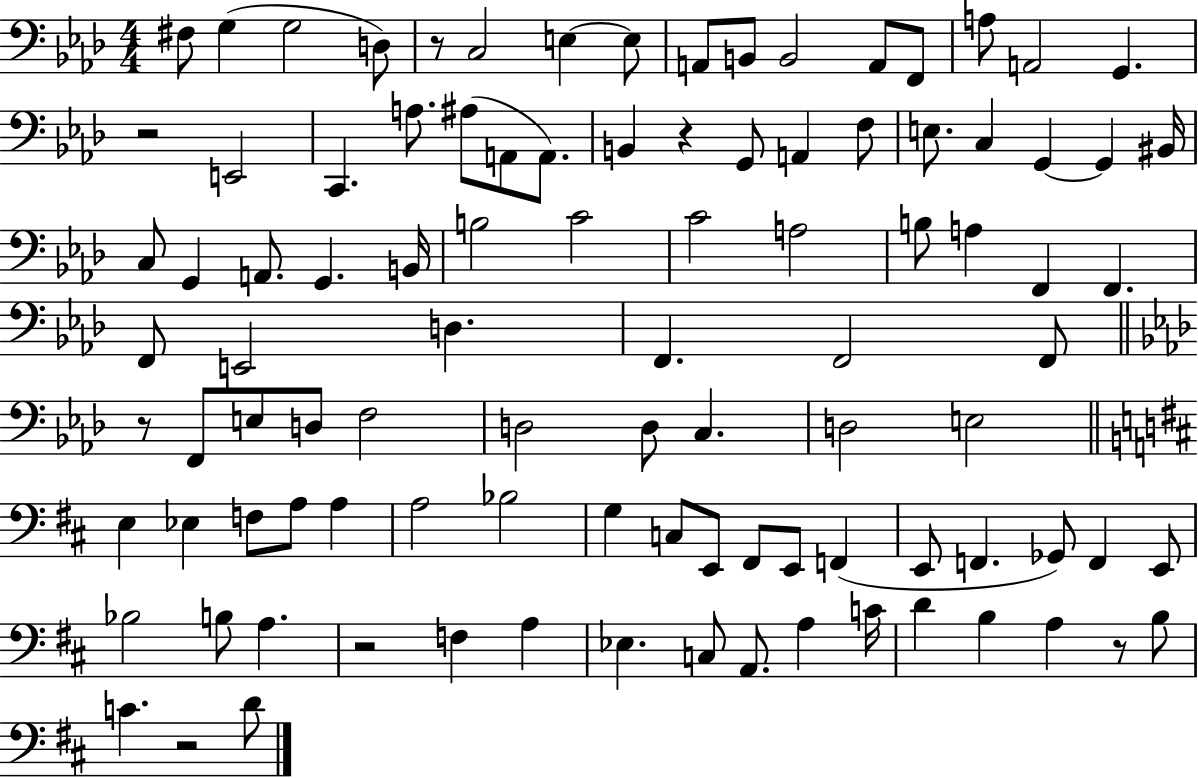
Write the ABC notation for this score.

X:1
T:
M:4/4
L:1/8
K:Ab clef=bass
^F, (G,2 G,4 =D,) | z C,4 =E,2- =E, | =A,, =B,, =B,,4 =A,, F,, | =A, =A,,4 G,,3 |
z4 =E,,4 | C,,3 =A,3/2 (^A, =A,, =A,,3/2) | =B,,2 z2 G,, =A,,2 F, | =E,3/2 C,2 G,,2- G,,2 ^B,,/2 |
C, G,,2 =A,,3/2 G,,3 =B,,/2 | =B,4 C4 | C4 =A,4 | =B, =A,2 F,,2 F,,3 |
F,, =E,,4 =D,3 | F,,3 F,,4 F,, ||
K:Fm clef=bass
z F,, =E, =D, F,4 | =D,4 =D, C,3 | =D,4 =E,4 ||
K:Bm clef=bass
E,2 _E,2 =F, A, A,2 | A,4 _B,4 | G,2 =C, E,, F,, E,, (=F,,2 | E,, =F,,3 _G,,) =F,,2 E,, |
_B,4 =B, A,3 | z4 =F,2 A,2 | _E,3 =C, A,,3/2 A,2 =C/2 | D2 B,2 A,2 z B, |
=C3 z4 D |]